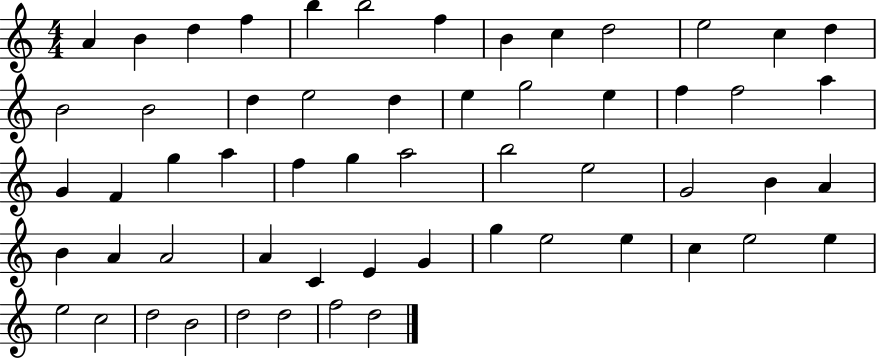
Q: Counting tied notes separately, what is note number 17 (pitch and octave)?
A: E5